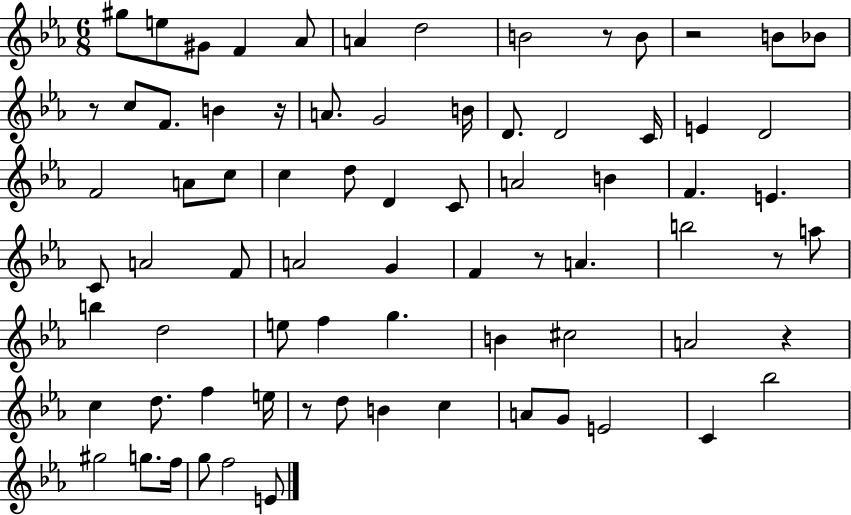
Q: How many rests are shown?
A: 8